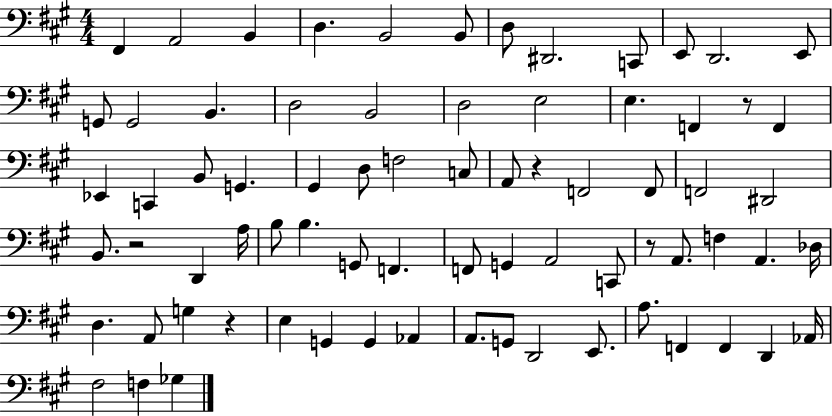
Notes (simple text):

F#2/q A2/h B2/q D3/q. B2/h B2/e D3/e D#2/h. C2/e E2/e D2/h. E2/e G2/e G2/h B2/q. D3/h B2/h D3/h E3/h E3/q. F2/q R/e F2/q Eb2/q C2/q B2/e G2/q. G#2/q D3/e F3/h C3/e A2/e R/q F2/h F2/e F2/h D#2/h B2/e. R/h D2/q A3/s B3/e B3/q. G2/e F2/q. F2/e G2/q A2/h C2/e R/e A2/e. F3/q A2/q. Db3/s D3/q. A2/e G3/q R/q E3/q G2/q G2/q Ab2/q A2/e. G2/e D2/h E2/e. A3/e. F2/q F2/q D2/q Ab2/s F#3/h F3/q Gb3/q